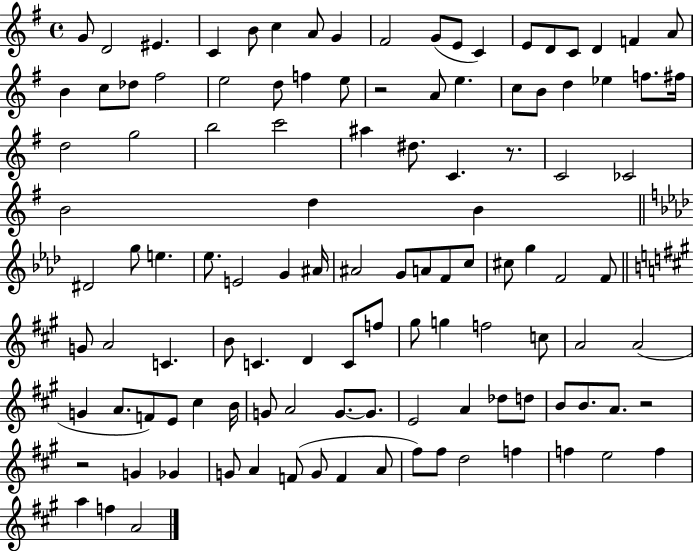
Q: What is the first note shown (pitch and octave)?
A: G4